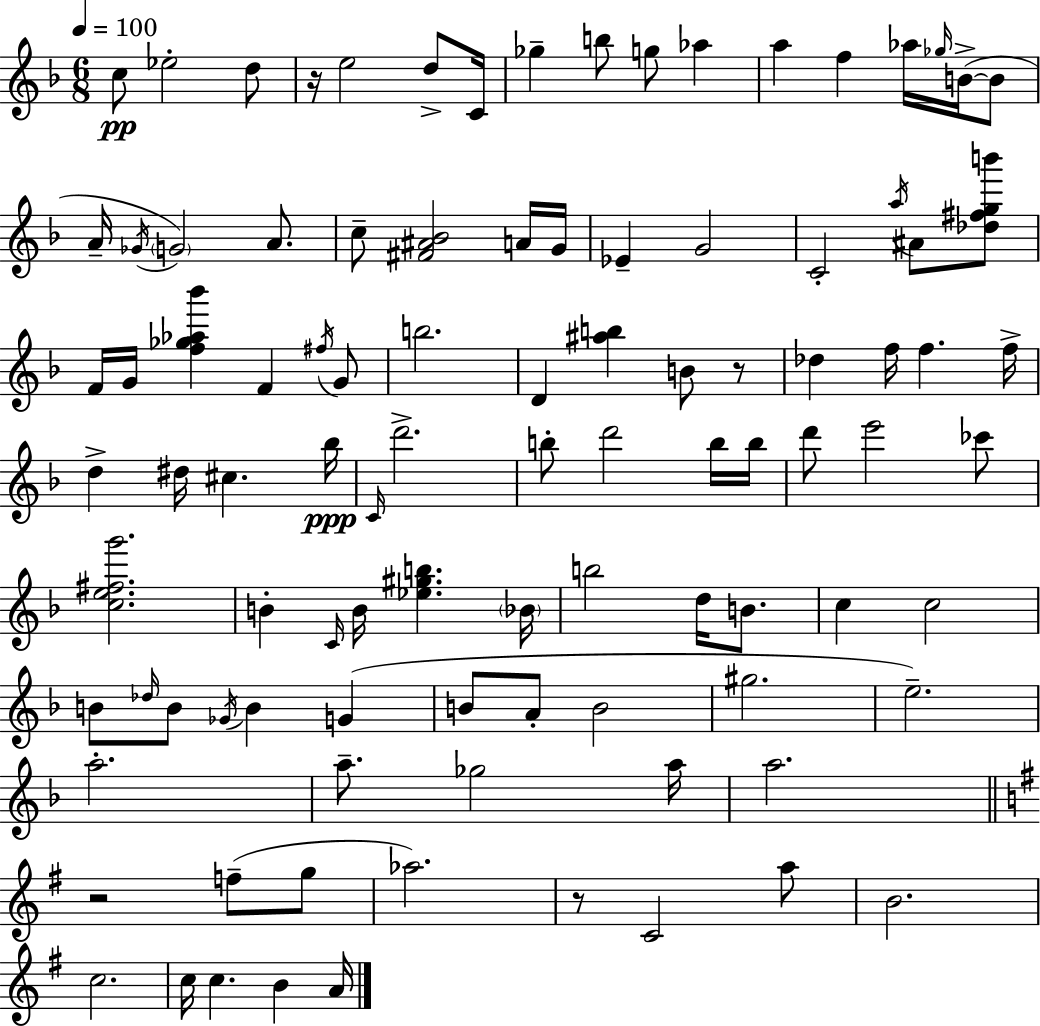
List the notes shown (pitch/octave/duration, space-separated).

C5/e Eb5/h D5/e R/s E5/h D5/e C4/s Gb5/q B5/e G5/e Ab5/q A5/q F5/q Ab5/s {Gb5/s} B4/s B4/e A4/s {Gb4/s} G4/h A4/e. C5/e [F#4,A#4,Bb4]/h A4/s G4/s Eb4/q G4/h C4/h {A5/s} A#4/e [Db5,F#5,G5,B6]/e F4/s G4/s [F5,Gb5,Ab5,Bb6]/q F4/q {F#5/s} G4/e B5/h. D4/q [A#5,B5]/q B4/e R/e Db5/q F5/s F5/q. F5/s D5/q D#5/s C#5/q. Bb5/s {C4/s} D6/h. B5/e D6/h B5/s B5/s D6/e E6/h Cb6/e [C5,E5,F#5,G6]/h. B4/q {C4/s} B4/s [Eb5,G#5,B5]/q. Bb4/s B5/h D5/s B4/e. C5/q C5/h B4/e {Db5/s} B4/e {Gb4/s} B4/q G4/q B4/e A4/e B4/h G#5/h. E5/h. A5/h. A5/e. Gb5/h A5/s A5/h. R/h F5/e G5/e Ab5/h. R/e C4/h A5/e B4/h. C5/h. C5/s C5/q. B4/q A4/s